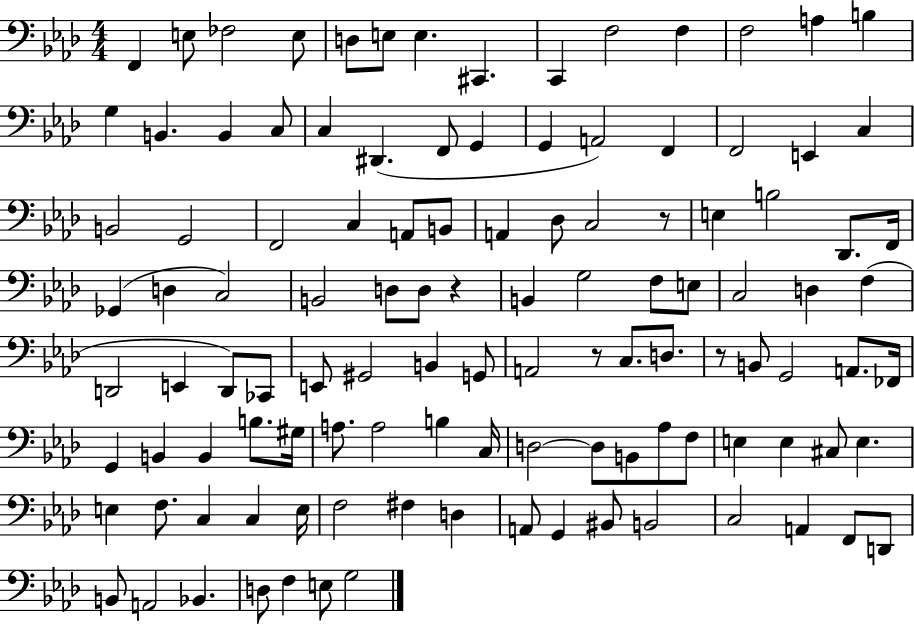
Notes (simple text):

F2/q E3/e Fb3/h E3/e D3/e E3/e E3/q. C#2/q. C2/q F3/h F3/q F3/h A3/q B3/q G3/q B2/q. B2/q C3/e C3/q D#2/q. F2/e G2/q G2/q A2/h F2/q F2/h E2/q C3/q B2/h G2/h F2/h C3/q A2/e B2/e A2/q Db3/e C3/h R/e E3/q B3/h Db2/e. F2/s Gb2/q D3/q C3/h B2/h D3/e D3/e R/q B2/q G3/h F3/e E3/e C3/h D3/q F3/q D2/h E2/q D2/e Cb2/e E2/e G#2/h B2/q G2/e A2/h R/e C3/e. D3/e. R/e B2/e G2/h A2/e. Fb2/s G2/q B2/q B2/q B3/e. G#3/s A3/e. A3/h B3/q C3/s D3/h D3/e B2/e Ab3/e F3/e E3/q E3/q C#3/e E3/q. E3/q F3/e. C3/q C3/q E3/s F3/h F#3/q D3/q A2/e G2/q B#2/e B2/h C3/h A2/q F2/e D2/e B2/e A2/h Bb2/q. D3/e F3/q E3/e G3/h